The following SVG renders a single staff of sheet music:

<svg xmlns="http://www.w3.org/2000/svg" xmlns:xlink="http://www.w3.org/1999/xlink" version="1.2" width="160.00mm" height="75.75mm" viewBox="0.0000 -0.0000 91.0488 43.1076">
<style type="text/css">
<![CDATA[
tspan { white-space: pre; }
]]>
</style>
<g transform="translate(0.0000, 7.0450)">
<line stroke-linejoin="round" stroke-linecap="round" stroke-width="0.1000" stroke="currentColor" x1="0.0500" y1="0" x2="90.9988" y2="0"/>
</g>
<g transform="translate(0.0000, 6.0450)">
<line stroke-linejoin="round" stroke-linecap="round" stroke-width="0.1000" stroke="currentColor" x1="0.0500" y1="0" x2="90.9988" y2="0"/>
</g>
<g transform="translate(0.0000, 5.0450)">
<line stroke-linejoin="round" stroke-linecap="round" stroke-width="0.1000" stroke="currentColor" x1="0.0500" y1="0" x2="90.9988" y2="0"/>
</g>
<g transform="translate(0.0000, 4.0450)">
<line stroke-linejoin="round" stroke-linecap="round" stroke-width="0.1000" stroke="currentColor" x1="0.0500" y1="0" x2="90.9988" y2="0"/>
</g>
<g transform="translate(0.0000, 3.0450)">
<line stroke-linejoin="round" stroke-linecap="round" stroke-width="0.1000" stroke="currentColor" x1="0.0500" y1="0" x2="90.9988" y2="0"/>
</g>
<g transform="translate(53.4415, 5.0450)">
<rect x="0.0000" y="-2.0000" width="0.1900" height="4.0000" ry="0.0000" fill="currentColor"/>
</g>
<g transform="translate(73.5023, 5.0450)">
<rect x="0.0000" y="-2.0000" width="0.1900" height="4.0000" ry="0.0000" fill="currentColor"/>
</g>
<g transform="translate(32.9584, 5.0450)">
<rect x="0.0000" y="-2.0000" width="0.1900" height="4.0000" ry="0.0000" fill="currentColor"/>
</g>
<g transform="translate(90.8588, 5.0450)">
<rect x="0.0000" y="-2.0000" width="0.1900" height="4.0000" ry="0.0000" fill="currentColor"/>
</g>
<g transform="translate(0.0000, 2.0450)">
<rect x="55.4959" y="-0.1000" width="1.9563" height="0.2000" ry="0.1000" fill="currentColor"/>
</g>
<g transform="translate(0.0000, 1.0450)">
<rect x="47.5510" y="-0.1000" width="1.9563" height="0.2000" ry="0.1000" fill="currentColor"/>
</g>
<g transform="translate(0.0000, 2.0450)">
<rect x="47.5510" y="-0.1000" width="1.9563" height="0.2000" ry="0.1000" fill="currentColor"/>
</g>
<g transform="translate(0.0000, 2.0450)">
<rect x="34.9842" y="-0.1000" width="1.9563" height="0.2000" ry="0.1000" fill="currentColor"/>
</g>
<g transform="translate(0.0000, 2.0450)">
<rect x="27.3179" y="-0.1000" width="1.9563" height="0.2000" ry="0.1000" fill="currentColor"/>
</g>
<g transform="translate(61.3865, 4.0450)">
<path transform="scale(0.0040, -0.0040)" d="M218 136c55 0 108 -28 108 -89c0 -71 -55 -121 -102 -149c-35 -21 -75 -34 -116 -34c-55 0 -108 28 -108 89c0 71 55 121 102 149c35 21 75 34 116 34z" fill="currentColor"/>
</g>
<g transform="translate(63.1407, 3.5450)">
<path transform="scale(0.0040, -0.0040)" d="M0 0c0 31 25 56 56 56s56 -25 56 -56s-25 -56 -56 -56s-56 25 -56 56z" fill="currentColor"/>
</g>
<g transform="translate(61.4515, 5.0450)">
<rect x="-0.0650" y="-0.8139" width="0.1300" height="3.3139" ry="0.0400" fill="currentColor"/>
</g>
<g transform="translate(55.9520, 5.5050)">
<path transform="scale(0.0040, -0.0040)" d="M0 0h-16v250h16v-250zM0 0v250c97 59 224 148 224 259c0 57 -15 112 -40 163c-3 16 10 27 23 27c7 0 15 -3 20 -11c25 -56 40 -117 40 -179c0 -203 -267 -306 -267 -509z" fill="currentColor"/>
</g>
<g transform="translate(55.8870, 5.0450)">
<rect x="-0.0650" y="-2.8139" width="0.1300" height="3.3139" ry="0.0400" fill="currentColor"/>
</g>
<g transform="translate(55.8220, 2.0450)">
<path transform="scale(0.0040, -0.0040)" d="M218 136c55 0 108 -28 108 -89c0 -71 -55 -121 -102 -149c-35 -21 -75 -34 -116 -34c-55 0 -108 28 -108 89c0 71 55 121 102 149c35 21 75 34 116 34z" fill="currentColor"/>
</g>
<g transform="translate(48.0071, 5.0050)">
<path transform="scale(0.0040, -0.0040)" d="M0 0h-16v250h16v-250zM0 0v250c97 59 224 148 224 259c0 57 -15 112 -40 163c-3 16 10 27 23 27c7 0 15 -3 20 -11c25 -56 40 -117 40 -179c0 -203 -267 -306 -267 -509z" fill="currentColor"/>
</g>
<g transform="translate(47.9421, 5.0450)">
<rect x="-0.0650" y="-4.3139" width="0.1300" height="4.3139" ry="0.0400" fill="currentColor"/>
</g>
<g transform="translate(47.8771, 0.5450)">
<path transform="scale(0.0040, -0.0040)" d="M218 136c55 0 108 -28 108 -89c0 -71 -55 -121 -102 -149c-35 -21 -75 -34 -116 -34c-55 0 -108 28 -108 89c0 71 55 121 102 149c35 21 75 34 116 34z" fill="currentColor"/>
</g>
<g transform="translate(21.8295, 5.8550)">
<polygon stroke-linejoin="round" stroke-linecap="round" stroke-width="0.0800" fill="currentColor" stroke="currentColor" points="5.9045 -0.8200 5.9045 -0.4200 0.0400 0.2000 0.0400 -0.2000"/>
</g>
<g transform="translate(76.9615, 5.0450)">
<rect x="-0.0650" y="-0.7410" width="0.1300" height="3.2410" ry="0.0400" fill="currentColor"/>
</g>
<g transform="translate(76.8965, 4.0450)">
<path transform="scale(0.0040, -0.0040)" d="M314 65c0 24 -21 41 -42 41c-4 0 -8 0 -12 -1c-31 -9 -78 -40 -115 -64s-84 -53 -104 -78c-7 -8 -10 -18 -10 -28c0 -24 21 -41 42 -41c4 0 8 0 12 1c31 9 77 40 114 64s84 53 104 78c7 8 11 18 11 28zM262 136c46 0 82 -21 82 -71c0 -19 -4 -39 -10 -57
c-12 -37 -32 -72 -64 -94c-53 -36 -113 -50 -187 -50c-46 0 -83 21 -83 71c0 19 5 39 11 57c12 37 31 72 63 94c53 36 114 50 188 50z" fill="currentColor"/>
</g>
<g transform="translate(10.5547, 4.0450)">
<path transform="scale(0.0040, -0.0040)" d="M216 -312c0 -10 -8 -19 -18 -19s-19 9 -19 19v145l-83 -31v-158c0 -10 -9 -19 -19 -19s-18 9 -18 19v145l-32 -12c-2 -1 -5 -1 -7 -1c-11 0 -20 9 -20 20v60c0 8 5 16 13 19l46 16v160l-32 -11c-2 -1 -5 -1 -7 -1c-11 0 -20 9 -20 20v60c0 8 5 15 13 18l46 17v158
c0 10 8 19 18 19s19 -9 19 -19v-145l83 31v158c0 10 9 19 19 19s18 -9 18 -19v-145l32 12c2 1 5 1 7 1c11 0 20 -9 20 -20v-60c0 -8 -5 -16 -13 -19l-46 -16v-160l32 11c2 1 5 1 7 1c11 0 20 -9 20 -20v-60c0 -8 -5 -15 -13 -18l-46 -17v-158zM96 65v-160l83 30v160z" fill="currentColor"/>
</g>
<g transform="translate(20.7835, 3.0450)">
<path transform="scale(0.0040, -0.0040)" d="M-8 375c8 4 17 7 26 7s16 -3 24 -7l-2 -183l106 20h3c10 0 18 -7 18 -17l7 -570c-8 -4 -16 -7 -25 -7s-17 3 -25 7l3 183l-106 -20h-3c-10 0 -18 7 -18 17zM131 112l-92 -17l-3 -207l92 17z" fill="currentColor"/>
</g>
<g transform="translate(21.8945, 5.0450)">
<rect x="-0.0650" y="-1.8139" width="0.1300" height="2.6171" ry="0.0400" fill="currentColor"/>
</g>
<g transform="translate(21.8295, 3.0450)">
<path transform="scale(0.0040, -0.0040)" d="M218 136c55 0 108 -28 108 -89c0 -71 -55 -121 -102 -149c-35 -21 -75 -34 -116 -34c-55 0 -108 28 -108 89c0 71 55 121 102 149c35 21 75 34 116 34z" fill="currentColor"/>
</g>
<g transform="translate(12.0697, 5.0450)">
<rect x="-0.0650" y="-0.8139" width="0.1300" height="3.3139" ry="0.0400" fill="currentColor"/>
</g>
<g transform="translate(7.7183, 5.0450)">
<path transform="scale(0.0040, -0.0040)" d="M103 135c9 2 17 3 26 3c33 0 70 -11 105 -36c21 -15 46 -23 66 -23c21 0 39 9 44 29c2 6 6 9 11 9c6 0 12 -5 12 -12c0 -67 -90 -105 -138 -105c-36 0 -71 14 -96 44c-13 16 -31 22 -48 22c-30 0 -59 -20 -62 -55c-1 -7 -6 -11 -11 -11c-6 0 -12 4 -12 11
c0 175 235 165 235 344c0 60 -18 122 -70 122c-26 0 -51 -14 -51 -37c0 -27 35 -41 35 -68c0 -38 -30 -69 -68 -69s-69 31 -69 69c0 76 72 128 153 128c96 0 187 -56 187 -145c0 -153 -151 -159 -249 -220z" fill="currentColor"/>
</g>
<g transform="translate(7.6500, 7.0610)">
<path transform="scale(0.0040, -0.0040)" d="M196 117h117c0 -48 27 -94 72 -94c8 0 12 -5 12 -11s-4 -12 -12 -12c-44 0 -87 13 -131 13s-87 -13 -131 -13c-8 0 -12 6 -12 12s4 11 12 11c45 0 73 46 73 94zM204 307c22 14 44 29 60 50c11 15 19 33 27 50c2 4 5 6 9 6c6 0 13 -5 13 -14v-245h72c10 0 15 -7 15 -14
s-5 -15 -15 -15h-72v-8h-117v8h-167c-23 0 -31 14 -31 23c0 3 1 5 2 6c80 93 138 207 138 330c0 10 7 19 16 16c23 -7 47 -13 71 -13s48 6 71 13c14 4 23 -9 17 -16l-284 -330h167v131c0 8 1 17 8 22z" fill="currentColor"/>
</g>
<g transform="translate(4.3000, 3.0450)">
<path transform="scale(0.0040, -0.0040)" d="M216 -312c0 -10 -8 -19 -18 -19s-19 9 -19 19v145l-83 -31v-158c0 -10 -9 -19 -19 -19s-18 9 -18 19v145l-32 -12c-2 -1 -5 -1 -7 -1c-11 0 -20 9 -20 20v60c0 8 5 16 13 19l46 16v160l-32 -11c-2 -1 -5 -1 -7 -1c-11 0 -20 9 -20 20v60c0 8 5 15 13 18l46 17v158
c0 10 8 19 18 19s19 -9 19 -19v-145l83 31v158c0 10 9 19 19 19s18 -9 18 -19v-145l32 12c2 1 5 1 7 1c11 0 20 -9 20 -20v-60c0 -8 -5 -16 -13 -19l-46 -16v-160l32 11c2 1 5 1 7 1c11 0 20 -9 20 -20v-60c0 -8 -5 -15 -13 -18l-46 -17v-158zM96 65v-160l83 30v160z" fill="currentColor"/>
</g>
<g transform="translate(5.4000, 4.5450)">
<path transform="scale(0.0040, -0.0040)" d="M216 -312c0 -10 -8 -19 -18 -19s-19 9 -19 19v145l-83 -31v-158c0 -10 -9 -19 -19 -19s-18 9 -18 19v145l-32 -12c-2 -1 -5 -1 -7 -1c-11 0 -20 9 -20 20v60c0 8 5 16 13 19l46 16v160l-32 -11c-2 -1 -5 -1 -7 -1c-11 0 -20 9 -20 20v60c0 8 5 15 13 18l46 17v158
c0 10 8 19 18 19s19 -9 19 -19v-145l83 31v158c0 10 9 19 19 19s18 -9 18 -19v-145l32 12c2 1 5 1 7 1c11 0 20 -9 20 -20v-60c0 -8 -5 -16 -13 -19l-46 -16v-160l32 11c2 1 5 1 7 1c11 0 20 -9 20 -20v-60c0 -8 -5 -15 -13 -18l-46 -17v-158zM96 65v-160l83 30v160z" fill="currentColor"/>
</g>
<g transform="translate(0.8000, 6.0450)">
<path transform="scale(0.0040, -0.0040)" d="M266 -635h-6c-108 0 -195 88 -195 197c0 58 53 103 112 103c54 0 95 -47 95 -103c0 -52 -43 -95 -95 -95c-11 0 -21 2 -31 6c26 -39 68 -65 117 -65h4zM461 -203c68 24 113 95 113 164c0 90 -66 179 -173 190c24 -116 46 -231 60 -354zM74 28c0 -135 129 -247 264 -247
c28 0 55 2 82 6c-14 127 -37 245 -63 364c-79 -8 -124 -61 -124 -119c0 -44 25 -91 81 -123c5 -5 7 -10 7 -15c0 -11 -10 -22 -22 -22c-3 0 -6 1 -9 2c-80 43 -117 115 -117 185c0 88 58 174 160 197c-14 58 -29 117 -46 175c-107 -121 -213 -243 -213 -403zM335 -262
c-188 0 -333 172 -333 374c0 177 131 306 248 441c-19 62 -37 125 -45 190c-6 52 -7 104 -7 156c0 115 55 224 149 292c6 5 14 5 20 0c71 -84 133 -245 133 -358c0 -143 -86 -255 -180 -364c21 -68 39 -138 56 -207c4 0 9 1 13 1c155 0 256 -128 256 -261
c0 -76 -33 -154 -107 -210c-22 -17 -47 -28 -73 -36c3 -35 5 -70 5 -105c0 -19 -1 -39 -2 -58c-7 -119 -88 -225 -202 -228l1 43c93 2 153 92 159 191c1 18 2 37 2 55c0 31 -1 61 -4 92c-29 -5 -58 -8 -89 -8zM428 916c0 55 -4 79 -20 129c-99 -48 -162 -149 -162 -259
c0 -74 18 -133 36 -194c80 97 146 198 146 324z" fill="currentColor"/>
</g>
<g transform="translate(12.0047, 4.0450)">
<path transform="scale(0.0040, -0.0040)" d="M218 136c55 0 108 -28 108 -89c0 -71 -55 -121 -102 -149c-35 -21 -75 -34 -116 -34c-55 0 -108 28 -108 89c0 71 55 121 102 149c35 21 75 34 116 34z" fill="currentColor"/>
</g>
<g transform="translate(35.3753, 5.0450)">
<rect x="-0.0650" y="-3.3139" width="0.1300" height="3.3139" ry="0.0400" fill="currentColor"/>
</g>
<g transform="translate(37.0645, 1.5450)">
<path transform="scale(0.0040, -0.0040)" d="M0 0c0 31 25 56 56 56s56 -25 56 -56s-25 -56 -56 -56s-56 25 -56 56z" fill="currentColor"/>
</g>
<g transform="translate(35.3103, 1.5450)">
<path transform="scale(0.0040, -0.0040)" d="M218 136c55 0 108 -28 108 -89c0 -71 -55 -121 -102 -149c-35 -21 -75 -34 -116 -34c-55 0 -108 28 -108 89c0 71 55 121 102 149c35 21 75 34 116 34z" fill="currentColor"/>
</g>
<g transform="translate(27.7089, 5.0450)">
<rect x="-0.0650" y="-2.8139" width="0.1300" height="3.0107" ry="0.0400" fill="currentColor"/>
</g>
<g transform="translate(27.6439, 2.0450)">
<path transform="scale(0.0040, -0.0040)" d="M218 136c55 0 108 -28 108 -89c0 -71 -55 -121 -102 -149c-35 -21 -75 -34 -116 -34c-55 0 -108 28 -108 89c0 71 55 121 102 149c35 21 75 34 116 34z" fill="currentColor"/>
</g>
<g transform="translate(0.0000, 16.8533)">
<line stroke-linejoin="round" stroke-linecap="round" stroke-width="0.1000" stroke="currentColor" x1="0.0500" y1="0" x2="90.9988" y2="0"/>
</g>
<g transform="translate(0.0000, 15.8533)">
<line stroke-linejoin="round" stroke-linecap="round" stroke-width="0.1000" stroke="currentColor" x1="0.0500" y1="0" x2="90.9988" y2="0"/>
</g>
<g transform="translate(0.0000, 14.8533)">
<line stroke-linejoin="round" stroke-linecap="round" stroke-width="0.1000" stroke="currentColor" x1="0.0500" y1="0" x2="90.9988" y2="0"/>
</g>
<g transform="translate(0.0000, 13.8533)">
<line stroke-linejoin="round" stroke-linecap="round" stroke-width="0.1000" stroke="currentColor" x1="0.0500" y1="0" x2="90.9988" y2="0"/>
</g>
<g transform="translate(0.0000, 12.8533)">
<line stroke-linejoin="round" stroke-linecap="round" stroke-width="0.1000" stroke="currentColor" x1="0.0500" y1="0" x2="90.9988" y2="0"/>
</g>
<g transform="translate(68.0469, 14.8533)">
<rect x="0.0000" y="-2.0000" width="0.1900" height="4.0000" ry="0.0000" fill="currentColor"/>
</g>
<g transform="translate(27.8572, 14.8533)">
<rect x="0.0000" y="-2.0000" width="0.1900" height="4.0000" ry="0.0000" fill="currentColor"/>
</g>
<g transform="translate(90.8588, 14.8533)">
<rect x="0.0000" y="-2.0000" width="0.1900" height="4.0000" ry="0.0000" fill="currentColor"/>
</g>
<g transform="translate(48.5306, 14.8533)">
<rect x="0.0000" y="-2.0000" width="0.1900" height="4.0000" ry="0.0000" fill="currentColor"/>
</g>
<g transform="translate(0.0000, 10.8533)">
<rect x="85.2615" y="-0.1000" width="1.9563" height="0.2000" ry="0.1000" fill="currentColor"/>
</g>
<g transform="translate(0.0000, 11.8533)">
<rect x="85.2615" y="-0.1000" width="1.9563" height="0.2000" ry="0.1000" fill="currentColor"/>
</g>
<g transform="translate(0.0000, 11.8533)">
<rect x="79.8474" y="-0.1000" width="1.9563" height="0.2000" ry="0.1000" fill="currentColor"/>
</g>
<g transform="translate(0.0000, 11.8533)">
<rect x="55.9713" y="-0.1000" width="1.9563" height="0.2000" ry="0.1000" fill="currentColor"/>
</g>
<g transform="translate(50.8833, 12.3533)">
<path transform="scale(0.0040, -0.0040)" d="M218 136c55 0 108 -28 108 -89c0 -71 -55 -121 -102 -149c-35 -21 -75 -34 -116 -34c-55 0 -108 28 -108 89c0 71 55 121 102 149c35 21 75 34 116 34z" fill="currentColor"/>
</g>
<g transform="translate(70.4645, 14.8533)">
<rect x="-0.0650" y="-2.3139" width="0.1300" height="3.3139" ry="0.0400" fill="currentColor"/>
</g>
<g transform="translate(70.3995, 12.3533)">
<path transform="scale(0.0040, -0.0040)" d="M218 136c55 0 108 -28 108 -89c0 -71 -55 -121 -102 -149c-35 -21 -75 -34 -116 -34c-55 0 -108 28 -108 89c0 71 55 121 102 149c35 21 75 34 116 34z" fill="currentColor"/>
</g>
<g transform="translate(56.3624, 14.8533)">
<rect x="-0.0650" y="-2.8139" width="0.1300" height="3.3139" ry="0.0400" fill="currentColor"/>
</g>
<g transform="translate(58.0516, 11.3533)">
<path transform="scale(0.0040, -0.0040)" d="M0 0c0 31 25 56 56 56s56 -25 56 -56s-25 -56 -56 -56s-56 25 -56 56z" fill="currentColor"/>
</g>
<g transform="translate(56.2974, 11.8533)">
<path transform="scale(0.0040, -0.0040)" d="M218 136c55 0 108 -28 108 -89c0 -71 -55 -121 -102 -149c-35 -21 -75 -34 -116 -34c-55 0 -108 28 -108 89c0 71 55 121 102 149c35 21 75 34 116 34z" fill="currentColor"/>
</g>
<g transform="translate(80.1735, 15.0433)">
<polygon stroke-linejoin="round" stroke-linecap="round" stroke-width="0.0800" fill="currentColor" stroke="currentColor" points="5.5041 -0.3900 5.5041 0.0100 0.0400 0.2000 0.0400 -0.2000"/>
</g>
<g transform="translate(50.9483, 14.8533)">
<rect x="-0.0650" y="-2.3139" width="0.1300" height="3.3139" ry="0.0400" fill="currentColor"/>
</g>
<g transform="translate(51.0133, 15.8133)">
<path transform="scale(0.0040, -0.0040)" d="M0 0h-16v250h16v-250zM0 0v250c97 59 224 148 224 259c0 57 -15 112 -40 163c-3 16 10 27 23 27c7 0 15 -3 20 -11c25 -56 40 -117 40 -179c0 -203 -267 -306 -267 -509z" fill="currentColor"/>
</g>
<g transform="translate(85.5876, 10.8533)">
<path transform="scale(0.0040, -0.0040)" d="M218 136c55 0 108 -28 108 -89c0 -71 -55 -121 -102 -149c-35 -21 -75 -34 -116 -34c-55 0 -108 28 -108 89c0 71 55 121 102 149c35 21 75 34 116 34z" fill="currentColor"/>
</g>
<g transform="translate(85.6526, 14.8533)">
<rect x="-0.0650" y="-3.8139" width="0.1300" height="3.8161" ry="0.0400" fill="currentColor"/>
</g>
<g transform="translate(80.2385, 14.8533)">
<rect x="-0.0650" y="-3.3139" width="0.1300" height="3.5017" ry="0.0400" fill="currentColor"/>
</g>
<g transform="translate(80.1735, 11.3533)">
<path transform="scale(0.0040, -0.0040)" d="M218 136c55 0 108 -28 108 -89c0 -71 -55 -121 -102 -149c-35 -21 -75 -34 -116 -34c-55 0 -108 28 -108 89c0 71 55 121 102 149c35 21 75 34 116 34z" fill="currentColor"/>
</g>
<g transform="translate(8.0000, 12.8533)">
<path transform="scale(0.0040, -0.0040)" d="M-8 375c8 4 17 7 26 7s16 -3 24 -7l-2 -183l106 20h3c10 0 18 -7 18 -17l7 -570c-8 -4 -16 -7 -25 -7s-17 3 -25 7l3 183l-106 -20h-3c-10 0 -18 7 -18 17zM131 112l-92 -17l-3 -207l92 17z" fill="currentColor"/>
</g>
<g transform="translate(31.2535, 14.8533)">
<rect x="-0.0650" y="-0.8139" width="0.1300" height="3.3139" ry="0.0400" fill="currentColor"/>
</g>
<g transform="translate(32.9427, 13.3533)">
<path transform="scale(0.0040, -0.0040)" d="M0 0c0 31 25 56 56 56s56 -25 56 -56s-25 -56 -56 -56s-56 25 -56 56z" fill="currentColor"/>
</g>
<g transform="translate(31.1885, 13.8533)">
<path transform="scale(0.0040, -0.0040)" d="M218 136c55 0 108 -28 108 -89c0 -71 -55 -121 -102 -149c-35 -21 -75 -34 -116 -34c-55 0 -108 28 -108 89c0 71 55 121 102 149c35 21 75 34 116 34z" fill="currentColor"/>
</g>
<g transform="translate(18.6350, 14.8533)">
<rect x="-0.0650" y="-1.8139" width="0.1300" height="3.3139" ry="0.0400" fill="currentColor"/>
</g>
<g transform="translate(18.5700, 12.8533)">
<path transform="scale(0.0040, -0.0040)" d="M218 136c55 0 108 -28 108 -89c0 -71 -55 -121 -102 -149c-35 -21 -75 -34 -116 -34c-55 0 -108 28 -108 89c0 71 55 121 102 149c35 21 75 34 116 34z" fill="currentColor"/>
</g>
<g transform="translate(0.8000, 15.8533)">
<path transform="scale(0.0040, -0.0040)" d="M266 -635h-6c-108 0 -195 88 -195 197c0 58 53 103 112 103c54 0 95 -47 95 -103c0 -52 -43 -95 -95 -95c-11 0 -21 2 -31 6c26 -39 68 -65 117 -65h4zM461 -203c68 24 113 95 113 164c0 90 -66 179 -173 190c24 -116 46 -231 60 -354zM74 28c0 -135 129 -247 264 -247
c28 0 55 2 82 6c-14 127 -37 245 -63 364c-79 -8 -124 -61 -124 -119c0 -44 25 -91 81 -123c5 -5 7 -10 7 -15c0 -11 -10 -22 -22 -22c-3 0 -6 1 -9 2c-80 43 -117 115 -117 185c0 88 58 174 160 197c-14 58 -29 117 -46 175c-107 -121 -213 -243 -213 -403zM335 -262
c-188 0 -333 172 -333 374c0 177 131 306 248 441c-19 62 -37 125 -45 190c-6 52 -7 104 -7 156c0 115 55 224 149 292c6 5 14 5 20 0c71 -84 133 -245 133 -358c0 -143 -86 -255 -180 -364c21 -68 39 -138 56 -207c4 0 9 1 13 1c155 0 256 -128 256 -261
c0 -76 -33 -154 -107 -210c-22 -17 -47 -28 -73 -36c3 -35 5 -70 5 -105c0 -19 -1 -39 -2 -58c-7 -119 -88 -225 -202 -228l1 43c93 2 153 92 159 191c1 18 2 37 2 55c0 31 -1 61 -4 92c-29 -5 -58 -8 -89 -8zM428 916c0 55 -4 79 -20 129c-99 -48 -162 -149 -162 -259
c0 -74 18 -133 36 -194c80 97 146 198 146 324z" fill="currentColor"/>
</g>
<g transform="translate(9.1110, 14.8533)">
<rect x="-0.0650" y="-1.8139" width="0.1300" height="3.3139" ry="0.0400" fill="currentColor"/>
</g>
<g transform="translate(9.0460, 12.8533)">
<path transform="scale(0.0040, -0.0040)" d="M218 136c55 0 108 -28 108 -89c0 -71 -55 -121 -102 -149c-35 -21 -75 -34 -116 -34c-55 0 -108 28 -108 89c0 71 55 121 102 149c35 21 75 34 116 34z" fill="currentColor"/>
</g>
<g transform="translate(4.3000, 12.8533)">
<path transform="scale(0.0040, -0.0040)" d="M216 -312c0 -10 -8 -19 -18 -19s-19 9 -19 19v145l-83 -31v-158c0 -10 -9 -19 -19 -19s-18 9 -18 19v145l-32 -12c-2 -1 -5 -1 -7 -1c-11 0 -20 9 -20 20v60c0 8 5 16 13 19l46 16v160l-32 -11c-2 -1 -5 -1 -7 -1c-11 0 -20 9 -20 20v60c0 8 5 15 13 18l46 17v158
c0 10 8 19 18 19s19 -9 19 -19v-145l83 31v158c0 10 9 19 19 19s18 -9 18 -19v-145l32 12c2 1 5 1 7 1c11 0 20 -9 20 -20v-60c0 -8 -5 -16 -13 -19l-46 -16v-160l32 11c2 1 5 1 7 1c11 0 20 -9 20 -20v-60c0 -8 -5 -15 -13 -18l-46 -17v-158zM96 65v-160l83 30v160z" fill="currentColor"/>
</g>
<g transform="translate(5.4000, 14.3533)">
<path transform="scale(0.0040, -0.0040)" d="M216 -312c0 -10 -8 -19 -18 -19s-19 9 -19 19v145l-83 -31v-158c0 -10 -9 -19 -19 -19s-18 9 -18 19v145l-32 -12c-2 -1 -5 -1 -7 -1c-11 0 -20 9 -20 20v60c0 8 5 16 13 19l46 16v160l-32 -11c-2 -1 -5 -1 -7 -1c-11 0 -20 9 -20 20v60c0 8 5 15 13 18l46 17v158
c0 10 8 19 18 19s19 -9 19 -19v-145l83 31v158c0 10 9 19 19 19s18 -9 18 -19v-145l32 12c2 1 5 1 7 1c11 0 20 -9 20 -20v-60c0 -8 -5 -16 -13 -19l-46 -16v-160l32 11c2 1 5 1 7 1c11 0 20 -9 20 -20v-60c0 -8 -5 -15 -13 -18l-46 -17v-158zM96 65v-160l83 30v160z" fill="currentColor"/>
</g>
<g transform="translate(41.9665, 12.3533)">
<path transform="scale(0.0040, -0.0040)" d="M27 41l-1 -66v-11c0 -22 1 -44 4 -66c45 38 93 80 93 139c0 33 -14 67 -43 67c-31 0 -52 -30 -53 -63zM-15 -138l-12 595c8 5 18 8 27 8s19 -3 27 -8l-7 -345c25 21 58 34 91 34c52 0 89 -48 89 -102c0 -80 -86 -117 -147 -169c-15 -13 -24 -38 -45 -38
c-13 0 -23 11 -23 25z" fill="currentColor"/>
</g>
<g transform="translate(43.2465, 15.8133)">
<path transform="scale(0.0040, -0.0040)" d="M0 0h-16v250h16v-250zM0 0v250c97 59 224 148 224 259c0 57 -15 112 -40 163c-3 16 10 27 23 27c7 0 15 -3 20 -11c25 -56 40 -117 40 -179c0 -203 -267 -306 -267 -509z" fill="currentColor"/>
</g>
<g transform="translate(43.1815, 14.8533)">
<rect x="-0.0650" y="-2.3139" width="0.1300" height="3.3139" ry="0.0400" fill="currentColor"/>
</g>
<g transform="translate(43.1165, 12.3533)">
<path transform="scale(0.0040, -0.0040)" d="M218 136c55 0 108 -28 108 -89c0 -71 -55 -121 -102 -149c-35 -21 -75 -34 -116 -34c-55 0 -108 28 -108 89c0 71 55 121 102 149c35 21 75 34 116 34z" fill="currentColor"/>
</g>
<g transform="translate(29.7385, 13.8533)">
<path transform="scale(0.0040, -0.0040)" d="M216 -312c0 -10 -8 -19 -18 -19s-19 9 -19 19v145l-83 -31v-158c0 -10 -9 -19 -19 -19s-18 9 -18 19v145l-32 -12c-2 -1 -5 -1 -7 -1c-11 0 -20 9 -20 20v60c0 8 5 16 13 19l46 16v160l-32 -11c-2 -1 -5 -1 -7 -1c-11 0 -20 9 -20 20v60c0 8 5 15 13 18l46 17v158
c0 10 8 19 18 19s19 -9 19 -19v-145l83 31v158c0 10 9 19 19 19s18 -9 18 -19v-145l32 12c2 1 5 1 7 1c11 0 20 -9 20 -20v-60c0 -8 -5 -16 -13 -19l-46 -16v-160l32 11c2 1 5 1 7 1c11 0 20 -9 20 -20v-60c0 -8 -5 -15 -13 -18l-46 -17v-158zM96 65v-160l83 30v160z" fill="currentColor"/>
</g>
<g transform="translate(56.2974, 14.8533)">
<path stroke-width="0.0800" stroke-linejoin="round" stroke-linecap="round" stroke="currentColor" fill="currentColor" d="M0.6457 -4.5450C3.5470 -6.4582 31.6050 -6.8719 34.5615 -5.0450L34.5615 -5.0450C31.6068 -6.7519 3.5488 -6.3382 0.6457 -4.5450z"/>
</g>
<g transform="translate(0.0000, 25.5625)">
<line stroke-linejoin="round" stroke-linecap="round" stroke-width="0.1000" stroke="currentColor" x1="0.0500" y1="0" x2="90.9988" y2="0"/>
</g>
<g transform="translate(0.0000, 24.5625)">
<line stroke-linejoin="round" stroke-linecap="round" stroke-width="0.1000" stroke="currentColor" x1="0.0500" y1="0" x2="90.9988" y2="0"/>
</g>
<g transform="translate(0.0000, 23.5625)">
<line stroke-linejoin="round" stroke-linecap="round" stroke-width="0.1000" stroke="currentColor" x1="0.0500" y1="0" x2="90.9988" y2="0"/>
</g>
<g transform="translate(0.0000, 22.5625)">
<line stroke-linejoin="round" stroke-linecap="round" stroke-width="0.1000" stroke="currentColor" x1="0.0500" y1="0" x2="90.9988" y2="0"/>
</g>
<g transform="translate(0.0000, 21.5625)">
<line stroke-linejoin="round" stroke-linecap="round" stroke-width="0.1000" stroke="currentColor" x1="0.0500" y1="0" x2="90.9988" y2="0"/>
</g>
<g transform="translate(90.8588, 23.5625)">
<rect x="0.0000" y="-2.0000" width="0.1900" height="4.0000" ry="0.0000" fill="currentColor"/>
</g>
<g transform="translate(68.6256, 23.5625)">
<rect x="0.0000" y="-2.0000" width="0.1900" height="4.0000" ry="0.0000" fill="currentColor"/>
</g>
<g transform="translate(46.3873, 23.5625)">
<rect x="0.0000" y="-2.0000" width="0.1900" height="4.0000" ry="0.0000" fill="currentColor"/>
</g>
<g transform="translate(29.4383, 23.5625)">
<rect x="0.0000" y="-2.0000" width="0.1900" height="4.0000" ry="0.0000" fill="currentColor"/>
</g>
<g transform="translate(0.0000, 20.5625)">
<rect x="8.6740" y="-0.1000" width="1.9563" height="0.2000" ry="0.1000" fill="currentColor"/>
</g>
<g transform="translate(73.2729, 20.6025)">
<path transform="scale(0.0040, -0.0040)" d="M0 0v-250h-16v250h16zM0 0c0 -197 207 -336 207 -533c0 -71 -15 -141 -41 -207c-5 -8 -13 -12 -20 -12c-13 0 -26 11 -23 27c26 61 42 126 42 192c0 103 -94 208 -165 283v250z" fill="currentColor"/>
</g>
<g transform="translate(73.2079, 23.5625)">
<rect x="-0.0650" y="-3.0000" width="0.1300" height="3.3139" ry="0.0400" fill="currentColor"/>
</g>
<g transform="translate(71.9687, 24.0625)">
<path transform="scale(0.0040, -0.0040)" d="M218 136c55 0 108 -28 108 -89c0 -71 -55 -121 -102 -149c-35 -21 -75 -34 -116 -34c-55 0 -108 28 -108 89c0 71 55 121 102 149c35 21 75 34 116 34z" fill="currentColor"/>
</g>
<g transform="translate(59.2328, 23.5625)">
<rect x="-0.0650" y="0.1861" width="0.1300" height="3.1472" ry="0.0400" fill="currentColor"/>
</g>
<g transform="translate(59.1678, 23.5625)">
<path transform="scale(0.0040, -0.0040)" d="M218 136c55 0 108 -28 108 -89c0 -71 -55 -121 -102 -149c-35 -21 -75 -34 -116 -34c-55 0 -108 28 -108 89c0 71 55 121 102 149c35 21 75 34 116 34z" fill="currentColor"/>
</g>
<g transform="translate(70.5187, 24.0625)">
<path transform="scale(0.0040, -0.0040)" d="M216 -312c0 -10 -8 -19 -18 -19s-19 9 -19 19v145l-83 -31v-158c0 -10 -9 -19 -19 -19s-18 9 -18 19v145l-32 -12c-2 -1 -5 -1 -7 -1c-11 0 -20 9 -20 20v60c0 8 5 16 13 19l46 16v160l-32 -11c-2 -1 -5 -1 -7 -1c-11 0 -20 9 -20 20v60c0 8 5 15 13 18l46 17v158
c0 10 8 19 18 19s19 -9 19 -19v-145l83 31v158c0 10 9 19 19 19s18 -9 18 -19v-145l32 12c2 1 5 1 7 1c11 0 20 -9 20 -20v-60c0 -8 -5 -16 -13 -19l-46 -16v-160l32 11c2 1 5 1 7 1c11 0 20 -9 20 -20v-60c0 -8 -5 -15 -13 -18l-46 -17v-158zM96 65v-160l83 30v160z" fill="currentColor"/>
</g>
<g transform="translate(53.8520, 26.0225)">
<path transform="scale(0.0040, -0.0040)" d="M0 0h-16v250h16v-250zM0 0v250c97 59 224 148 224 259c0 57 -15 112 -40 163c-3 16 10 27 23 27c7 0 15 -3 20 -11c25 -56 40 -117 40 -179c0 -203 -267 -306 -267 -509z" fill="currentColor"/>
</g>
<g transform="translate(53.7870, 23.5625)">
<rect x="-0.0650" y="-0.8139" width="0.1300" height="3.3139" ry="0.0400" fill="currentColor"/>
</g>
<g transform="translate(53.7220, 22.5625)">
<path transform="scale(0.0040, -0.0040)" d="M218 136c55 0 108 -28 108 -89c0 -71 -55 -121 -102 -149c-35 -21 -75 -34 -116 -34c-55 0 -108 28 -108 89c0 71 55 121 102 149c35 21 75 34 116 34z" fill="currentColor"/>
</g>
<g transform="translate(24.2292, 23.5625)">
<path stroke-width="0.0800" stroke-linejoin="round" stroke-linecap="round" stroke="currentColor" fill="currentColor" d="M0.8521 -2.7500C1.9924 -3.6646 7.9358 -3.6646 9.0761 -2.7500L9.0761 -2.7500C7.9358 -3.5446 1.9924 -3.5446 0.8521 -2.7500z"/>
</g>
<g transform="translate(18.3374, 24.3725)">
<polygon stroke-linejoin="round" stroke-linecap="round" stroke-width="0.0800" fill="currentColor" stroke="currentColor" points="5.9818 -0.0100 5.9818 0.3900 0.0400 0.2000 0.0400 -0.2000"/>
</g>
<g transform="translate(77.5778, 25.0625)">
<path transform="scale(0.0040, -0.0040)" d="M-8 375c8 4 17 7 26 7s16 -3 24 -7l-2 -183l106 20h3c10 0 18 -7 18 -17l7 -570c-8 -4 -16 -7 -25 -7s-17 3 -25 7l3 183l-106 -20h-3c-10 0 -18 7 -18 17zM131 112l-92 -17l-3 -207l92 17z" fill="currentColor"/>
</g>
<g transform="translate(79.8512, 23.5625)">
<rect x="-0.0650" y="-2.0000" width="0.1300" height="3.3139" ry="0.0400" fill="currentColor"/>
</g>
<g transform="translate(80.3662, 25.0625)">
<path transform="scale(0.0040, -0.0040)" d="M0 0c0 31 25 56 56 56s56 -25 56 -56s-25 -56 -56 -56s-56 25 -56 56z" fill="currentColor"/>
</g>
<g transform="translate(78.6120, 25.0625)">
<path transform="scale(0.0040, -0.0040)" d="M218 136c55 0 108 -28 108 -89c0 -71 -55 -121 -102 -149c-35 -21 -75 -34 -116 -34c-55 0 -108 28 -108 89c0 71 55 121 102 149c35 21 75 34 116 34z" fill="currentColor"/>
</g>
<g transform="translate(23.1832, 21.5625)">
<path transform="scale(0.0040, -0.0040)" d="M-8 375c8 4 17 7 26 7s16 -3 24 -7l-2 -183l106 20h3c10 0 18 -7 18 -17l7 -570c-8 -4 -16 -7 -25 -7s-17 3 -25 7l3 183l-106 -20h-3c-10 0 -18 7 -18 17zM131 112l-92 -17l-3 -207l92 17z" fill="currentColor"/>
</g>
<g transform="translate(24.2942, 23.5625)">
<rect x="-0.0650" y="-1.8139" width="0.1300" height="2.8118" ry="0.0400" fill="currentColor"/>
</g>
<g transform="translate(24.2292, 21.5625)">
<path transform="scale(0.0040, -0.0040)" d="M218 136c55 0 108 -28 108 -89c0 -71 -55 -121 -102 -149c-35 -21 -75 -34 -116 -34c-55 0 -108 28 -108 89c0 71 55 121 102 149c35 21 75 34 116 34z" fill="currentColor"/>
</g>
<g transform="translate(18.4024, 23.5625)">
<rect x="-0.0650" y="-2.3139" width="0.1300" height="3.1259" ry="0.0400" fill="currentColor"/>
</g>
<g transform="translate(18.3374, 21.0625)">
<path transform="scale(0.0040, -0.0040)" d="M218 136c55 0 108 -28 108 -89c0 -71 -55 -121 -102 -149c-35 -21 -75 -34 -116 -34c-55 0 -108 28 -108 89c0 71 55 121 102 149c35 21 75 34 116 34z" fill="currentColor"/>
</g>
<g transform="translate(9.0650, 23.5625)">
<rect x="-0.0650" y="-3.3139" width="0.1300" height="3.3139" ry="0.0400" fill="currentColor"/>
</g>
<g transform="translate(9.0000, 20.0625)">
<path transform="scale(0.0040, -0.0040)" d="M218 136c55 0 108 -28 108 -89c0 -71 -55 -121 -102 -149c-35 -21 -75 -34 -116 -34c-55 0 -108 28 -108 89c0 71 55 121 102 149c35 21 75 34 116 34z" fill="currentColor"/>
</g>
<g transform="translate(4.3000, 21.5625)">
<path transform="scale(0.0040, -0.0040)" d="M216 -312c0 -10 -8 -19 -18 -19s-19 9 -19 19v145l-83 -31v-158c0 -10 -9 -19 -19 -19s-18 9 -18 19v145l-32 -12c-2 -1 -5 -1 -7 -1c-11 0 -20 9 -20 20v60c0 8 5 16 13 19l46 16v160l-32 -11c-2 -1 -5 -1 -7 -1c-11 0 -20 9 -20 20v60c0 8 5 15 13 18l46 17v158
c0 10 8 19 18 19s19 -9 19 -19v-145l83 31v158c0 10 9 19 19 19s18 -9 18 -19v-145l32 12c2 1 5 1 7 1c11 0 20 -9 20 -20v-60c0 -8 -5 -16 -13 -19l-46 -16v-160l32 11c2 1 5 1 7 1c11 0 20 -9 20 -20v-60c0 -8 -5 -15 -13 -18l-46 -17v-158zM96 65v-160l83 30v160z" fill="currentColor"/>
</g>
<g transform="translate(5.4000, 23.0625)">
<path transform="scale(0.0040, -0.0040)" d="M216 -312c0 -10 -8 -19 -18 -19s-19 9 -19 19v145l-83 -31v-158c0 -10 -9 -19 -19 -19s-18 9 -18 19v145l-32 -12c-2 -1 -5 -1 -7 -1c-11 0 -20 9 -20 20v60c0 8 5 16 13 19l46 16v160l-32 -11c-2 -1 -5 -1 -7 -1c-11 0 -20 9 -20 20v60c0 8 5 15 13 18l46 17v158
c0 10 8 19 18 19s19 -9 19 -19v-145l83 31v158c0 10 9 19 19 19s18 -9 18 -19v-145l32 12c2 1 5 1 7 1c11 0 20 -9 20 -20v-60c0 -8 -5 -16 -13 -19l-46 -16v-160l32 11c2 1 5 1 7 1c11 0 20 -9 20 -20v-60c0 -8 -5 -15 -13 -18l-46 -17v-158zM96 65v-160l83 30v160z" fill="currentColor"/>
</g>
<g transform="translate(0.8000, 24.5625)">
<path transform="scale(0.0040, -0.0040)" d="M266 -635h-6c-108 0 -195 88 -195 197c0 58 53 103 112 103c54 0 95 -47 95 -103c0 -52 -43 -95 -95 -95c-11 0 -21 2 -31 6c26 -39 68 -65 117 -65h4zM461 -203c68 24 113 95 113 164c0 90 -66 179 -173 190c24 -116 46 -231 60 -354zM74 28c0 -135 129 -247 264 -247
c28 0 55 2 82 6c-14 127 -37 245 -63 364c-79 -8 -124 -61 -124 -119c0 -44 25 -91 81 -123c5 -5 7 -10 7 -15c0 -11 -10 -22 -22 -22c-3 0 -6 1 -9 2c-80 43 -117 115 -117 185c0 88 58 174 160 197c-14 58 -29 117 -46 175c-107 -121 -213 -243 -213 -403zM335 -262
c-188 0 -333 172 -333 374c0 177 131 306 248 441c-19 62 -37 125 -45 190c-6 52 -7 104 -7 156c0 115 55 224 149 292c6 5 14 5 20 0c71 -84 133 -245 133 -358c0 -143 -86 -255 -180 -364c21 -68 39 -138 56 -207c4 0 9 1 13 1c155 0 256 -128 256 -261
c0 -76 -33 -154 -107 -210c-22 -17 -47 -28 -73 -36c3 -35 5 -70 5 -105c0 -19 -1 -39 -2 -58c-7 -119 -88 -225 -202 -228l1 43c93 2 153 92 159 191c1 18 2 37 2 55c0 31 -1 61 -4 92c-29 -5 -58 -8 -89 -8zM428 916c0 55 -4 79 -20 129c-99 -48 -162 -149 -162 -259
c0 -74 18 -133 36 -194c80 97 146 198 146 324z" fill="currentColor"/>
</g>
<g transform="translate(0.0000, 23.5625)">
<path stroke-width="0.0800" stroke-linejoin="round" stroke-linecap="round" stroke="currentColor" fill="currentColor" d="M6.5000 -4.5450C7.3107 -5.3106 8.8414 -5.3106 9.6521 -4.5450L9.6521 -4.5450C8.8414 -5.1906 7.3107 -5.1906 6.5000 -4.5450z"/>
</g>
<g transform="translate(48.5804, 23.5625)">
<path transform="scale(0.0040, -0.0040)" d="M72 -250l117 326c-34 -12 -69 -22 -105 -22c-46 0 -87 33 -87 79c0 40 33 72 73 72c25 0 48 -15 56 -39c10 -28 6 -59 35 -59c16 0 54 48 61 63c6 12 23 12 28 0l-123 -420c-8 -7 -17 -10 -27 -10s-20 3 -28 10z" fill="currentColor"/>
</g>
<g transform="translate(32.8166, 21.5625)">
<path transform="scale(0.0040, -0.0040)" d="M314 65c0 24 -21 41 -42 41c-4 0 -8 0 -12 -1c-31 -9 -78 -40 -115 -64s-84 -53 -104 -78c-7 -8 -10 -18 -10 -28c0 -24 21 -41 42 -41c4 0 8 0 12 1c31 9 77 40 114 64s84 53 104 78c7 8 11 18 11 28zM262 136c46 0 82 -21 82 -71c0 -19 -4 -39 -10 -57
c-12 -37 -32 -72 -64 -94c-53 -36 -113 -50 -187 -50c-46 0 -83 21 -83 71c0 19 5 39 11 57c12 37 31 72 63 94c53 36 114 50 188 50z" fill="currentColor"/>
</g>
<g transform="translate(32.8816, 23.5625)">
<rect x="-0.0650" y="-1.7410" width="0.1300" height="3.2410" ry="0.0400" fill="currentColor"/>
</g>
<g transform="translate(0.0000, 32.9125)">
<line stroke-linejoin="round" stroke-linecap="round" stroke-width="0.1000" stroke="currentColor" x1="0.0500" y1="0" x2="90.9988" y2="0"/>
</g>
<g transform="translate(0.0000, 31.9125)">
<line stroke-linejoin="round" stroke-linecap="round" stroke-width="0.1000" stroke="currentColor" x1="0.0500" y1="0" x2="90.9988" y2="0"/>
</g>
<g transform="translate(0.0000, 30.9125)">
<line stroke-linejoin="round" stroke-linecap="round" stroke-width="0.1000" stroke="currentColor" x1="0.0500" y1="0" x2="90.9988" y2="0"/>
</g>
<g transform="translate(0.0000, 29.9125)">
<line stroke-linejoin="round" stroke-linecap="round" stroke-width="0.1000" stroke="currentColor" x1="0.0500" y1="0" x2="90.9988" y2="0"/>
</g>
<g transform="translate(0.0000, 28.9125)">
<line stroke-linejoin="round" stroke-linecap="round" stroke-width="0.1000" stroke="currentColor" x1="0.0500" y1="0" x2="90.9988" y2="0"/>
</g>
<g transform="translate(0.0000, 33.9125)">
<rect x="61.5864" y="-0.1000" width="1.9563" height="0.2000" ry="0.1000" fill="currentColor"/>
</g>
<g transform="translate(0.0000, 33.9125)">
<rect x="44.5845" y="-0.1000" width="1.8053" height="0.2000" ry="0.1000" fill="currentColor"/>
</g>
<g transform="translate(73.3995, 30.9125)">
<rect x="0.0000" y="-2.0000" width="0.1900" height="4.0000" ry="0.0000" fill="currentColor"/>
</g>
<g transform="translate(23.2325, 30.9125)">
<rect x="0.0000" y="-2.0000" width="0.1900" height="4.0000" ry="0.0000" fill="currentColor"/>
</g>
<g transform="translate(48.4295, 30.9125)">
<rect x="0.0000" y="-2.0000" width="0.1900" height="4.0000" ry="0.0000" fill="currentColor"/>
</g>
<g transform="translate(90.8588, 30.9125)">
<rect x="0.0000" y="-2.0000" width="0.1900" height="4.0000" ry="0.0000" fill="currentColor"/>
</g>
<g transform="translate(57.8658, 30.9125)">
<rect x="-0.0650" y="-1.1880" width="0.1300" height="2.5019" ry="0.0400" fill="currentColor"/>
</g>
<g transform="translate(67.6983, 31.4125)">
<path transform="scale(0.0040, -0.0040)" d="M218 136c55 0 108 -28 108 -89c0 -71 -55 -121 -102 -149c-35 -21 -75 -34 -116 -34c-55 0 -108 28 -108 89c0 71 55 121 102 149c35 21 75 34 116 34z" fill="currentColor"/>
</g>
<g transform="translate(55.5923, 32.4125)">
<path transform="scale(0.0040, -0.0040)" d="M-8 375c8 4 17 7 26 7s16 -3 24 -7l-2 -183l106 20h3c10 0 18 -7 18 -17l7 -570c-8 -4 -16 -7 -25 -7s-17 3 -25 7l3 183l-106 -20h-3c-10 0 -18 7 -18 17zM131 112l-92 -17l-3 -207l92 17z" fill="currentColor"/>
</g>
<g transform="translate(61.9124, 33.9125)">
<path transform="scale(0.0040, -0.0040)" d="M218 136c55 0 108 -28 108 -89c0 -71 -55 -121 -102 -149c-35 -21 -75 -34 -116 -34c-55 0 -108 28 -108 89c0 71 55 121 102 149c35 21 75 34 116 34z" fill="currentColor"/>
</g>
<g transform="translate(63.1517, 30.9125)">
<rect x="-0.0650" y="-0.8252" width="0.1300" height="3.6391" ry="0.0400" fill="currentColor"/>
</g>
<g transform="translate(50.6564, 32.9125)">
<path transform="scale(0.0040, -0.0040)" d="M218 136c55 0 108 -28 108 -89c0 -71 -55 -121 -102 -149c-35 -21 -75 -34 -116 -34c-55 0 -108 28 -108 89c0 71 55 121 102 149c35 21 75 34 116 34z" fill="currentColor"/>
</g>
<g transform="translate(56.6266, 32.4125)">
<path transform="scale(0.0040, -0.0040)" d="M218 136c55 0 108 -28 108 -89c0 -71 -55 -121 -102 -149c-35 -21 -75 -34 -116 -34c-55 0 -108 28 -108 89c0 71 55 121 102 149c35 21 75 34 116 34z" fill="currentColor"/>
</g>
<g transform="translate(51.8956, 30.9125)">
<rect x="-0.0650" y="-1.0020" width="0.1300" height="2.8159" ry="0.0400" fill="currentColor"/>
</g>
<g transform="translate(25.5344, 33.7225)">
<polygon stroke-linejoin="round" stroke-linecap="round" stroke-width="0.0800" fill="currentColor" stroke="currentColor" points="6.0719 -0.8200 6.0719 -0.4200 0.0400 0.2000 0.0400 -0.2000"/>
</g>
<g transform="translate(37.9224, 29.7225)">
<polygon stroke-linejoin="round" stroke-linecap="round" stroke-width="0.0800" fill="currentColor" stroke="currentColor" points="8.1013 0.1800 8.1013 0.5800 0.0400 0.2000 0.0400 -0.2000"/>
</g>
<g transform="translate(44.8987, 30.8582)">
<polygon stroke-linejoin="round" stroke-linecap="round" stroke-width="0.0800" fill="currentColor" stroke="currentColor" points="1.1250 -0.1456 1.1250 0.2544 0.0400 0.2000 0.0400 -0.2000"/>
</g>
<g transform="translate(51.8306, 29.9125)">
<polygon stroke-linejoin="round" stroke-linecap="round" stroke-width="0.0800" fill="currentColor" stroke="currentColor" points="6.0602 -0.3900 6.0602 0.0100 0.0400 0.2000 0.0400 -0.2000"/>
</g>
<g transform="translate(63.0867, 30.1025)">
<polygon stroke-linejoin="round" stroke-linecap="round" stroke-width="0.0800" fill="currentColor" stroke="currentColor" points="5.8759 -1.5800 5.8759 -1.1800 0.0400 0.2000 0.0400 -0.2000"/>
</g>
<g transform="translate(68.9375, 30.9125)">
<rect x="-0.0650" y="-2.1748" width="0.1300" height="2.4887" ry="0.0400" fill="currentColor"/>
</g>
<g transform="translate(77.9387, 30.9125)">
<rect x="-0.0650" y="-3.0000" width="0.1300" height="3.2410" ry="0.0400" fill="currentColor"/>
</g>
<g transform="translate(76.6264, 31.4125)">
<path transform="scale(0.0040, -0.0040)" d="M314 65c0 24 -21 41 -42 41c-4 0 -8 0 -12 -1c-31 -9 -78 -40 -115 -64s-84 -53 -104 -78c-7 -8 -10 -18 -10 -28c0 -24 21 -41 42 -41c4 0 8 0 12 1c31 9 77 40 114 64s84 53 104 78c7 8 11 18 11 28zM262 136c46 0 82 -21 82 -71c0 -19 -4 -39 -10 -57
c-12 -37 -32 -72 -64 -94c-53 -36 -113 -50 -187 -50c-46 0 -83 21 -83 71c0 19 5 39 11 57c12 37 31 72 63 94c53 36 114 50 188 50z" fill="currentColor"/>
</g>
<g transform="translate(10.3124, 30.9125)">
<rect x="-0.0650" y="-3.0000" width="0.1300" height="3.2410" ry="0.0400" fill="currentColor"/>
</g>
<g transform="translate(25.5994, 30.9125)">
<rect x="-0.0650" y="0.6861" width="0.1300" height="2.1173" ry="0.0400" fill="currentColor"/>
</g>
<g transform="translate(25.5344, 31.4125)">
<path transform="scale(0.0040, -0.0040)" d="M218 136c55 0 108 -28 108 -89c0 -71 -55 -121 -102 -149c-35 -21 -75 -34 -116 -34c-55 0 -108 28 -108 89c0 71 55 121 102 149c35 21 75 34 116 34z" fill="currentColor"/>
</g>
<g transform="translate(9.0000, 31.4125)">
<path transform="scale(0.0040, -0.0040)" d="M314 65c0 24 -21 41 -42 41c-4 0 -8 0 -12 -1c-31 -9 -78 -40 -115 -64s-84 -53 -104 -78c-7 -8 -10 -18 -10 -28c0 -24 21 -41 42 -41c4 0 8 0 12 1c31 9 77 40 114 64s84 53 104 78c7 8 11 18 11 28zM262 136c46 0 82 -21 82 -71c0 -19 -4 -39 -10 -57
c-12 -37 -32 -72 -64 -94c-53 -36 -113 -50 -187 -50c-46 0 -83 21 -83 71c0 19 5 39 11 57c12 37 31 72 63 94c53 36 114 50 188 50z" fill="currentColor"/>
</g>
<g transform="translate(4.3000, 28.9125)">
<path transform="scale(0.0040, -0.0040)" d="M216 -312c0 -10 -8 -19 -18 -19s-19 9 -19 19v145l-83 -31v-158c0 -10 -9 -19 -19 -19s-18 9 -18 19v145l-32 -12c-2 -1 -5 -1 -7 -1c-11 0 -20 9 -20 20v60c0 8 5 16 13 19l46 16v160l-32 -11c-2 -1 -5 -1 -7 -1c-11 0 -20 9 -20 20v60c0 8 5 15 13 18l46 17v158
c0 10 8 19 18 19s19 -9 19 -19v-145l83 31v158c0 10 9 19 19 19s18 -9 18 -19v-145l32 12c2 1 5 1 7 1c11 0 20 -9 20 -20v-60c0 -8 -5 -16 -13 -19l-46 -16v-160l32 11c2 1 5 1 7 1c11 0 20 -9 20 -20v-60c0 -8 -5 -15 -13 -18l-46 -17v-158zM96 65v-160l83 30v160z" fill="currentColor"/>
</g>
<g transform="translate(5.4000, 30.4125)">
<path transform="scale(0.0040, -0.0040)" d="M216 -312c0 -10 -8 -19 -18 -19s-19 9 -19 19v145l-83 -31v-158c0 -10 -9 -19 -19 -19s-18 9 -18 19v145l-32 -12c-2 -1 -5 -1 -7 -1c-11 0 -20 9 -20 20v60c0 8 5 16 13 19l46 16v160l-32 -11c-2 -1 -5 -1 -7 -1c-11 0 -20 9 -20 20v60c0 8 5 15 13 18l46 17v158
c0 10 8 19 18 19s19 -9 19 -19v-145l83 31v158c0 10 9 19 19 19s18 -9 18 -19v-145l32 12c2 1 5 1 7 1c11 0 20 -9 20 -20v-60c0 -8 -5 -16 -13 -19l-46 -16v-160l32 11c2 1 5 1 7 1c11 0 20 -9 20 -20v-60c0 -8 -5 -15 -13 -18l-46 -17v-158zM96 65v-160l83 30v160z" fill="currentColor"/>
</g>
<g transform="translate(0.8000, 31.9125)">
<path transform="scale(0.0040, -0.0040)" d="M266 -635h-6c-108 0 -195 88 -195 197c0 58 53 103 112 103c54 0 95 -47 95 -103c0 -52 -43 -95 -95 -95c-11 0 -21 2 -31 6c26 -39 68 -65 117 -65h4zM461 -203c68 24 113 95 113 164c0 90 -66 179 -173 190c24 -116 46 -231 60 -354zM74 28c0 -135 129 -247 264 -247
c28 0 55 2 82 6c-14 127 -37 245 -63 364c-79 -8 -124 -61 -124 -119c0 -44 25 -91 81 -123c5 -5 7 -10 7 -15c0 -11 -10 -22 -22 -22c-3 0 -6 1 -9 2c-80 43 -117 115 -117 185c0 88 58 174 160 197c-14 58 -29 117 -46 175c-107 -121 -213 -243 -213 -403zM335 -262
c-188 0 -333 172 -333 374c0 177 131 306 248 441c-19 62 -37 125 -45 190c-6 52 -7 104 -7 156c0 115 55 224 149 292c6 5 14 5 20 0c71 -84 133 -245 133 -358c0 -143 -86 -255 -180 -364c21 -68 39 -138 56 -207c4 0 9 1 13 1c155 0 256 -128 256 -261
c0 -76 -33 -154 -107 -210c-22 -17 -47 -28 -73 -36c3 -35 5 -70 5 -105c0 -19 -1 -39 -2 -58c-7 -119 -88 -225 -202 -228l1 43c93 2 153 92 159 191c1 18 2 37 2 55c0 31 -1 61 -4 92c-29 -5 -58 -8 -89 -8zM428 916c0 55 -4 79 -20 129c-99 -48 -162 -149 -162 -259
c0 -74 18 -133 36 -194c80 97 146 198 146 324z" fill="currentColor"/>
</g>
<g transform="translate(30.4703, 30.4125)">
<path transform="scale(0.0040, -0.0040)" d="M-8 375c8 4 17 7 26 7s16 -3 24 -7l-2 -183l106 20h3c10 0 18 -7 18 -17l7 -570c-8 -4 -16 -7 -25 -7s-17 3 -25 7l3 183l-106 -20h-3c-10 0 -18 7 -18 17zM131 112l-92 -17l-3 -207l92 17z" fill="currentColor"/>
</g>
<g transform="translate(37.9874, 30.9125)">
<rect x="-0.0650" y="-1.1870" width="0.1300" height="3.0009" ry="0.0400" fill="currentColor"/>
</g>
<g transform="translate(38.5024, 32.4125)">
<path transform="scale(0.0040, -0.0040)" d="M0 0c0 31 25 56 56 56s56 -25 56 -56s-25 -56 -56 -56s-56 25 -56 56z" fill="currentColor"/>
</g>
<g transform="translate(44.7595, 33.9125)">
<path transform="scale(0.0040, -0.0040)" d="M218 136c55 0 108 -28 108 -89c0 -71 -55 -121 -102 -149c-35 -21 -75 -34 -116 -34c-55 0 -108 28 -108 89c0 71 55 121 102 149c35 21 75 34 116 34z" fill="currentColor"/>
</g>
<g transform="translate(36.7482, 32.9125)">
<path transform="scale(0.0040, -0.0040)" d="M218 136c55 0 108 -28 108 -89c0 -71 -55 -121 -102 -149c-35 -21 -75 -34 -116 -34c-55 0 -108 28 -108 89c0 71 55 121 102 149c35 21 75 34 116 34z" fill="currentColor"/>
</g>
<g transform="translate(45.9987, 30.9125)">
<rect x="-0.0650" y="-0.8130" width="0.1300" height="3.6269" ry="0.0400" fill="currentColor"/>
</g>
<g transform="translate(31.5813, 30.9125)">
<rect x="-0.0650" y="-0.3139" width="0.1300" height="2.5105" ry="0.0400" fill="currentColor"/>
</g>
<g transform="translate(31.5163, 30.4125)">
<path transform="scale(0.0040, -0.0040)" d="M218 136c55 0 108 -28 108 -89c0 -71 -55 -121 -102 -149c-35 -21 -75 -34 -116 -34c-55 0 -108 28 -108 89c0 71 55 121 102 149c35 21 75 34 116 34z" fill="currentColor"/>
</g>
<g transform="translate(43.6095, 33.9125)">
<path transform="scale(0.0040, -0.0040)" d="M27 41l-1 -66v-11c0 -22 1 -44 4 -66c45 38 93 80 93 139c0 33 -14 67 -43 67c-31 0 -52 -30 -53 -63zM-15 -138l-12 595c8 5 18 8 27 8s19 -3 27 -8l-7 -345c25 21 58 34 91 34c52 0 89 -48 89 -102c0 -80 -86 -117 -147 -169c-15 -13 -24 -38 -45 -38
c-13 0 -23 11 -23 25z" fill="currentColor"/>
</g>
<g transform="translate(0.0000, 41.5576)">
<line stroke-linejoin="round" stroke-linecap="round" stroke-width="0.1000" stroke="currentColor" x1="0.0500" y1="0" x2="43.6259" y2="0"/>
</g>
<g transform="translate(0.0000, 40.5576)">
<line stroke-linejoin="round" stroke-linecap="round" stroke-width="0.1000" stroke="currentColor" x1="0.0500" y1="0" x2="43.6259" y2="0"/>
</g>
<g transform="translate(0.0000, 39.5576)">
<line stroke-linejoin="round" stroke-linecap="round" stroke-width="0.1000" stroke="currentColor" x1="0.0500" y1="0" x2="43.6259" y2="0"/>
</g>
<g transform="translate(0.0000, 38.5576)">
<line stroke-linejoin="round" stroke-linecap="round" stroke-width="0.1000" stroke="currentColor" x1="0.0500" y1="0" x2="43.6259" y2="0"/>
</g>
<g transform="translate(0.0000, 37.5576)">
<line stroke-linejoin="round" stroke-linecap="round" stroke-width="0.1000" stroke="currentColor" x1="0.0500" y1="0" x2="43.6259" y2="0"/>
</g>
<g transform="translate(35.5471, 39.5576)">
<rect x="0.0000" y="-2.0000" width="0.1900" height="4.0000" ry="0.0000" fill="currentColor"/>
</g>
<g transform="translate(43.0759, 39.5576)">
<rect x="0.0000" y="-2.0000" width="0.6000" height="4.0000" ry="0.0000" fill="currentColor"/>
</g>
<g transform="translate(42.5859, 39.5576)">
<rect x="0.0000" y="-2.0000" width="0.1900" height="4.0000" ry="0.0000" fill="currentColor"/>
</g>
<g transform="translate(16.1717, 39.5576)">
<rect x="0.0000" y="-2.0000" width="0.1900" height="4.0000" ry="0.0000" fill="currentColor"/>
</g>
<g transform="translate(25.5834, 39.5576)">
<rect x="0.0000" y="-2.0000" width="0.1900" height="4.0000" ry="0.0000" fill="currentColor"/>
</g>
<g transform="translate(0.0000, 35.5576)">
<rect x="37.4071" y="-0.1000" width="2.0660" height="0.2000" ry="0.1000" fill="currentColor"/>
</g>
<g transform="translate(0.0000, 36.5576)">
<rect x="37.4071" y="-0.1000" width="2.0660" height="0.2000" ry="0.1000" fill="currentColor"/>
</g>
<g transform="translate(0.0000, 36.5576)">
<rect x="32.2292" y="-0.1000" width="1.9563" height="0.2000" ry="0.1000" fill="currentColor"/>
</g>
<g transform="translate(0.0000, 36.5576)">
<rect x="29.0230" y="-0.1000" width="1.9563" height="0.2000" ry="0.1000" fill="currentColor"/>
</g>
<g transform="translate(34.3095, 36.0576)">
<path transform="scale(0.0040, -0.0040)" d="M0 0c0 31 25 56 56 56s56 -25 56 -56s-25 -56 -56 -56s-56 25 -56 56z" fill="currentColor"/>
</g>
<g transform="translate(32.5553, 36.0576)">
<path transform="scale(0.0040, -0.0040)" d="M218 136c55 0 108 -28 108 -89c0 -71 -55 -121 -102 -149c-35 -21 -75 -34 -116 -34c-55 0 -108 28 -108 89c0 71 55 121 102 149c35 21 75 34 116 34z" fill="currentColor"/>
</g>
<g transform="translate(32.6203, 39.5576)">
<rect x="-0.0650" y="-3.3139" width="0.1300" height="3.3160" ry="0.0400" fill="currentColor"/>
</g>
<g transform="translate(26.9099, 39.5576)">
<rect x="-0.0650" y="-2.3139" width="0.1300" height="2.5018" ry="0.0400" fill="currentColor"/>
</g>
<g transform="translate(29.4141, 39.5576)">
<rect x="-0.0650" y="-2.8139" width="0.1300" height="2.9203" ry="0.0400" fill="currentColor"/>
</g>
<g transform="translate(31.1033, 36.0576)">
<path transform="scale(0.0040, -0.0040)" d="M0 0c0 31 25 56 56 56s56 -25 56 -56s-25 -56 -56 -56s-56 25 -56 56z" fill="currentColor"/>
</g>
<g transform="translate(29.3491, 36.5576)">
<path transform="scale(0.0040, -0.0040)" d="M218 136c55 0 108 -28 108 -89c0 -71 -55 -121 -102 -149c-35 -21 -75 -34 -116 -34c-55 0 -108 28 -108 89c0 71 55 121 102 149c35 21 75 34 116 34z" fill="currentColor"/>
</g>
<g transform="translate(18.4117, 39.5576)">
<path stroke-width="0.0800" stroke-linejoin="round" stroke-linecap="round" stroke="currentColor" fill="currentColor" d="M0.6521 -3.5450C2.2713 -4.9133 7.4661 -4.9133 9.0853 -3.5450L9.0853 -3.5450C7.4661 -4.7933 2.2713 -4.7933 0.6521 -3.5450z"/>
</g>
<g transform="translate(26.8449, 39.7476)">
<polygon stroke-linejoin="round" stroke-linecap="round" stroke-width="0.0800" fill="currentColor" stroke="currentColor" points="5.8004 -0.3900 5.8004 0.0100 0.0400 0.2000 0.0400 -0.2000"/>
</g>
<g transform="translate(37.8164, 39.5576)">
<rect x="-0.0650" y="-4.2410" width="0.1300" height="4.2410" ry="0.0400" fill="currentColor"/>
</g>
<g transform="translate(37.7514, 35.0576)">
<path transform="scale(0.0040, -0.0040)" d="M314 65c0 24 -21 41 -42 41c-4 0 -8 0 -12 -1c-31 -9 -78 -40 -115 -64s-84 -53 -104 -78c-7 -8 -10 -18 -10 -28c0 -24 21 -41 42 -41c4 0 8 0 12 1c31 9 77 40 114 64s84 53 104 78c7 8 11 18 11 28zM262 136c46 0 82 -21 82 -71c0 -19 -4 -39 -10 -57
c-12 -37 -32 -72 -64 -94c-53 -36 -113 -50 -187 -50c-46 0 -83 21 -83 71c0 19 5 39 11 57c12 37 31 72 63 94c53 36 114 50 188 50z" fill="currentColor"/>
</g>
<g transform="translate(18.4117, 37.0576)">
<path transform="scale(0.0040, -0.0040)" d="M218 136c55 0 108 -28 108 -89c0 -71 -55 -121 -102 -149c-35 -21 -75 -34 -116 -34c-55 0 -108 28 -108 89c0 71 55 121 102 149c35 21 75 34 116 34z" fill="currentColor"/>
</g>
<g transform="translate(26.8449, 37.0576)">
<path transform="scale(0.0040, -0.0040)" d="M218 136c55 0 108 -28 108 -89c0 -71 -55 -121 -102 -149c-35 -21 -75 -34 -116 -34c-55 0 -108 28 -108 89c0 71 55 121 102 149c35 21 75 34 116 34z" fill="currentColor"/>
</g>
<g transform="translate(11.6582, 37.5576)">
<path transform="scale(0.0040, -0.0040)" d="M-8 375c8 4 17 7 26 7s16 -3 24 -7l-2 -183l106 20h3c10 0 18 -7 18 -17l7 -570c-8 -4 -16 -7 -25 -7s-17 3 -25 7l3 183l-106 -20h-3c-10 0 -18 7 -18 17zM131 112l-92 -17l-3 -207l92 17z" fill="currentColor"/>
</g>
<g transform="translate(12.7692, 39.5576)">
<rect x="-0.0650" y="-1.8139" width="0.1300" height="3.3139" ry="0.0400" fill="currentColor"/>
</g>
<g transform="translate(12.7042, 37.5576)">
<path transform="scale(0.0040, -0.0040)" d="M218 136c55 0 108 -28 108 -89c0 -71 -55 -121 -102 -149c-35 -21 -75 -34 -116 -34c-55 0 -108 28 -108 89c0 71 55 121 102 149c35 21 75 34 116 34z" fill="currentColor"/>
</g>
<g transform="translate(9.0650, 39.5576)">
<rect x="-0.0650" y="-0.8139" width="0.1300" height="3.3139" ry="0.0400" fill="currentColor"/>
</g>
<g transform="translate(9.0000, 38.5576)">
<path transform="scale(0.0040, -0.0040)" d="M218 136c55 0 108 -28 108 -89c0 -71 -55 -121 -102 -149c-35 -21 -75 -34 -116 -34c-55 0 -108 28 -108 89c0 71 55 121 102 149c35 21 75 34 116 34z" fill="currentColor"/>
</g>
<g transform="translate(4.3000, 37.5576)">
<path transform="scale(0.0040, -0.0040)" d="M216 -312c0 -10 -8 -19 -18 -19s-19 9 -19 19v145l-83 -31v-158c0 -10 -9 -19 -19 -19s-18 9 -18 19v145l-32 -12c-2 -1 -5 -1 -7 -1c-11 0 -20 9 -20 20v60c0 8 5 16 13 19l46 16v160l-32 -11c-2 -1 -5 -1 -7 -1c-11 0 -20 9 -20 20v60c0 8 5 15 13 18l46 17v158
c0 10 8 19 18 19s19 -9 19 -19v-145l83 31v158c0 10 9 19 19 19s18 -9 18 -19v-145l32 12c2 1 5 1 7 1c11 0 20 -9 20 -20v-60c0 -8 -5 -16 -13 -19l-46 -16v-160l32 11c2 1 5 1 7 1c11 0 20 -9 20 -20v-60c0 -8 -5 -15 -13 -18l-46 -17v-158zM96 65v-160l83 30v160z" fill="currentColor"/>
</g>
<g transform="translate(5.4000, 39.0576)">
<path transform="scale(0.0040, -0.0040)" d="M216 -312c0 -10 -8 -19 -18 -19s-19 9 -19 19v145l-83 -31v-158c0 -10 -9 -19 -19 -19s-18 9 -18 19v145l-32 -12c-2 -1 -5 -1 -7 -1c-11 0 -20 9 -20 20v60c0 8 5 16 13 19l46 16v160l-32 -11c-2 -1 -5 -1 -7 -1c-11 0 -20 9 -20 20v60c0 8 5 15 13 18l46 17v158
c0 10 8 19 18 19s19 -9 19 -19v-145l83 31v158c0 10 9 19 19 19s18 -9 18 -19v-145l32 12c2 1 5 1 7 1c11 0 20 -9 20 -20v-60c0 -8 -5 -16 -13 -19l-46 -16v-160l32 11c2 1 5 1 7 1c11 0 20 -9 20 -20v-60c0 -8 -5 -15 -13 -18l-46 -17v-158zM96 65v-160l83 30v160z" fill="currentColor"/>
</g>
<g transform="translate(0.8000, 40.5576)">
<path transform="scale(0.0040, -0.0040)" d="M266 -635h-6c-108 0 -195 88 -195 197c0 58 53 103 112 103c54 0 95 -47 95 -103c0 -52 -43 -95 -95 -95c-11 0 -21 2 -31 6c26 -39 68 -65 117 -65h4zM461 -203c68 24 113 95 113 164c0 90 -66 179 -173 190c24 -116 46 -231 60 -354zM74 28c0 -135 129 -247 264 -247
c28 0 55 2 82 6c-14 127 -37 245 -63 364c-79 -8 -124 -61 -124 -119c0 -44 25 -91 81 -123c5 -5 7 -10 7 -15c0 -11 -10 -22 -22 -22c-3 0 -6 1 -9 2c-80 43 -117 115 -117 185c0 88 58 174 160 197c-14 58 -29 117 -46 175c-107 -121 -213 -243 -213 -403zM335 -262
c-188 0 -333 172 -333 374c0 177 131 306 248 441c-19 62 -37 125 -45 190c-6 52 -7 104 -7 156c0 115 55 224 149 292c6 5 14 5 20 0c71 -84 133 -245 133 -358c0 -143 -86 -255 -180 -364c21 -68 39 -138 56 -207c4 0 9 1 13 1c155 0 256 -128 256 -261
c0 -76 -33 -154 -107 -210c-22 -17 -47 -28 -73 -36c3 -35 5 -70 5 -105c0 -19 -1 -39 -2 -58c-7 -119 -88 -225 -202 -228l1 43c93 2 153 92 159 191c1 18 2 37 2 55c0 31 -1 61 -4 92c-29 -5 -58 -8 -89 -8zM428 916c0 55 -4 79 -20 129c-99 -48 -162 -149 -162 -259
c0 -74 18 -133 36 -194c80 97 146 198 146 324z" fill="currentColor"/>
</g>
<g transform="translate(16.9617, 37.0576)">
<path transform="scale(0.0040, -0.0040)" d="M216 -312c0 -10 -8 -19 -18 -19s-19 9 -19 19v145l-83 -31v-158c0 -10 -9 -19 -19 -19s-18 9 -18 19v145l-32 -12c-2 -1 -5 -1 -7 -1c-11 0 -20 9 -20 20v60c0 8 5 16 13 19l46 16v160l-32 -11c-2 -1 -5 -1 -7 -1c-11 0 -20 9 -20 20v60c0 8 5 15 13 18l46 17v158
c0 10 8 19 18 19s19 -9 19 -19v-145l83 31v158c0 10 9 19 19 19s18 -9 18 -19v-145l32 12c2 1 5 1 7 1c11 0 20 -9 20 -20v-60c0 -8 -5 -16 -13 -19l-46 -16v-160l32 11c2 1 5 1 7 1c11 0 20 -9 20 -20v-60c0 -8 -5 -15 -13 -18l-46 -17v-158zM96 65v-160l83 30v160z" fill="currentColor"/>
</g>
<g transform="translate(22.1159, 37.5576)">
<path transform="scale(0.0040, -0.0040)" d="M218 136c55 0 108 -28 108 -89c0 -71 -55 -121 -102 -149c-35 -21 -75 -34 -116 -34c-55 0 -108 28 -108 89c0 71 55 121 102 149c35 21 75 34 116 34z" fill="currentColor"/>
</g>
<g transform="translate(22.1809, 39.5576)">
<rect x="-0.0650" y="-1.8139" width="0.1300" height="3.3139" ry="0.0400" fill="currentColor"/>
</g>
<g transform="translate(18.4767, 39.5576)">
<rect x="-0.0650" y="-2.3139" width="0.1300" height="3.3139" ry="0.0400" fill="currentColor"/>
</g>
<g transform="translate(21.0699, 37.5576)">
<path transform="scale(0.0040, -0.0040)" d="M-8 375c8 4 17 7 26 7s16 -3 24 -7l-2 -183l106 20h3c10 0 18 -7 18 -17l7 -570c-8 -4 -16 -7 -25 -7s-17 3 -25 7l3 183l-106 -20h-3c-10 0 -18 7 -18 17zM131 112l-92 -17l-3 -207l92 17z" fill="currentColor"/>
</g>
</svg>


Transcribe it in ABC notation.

X:1
T:
M:2/4
L:1/8
K:D
^d2 =f a | b3 d' | a d3 | d4 |
=f2 =f2 | ^d3 _g | g (a3 | g2 b c' |
b2) g =f- | =f4 | z d B2 | ^A =F3 |
A4 | A =c E3/2 _C/2 | E =F C A | A4 |
d2 =f2 | (^g2 =f2 | g) a3/2 b3/2 | d'4 |]